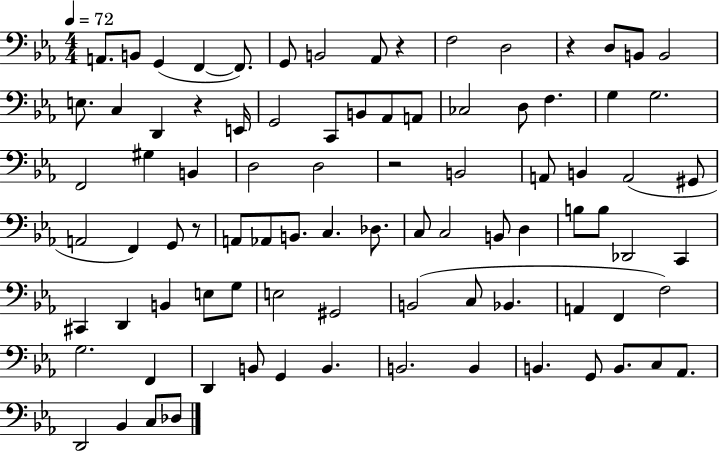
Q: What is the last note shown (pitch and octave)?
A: Db3